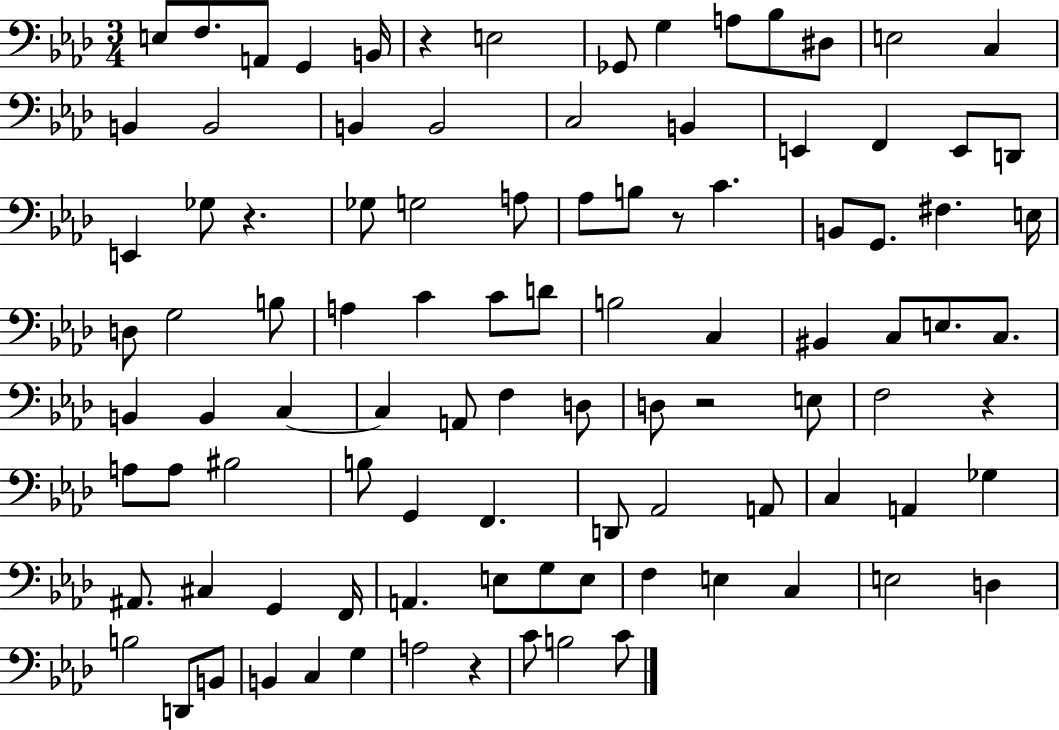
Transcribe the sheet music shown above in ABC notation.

X:1
T:
M:3/4
L:1/8
K:Ab clef=bass
=E, F,3/2 =A,, G,,2 =B,,/2 | z2 =E,4 | _G,, =G,2 =A, B, ^D, | =E,4 C,2 |
=B,,2 =B,,4 | =B,,2 =B,,4 | C,4 =B,,2 | =E,,2 F,,2 =E,, =D,, |
=E,,2 _G, z3 | _G, =G,4 =A, | A, =B, z C3 | =B,, G,,3/2 ^F,3 =E,/2 |
=D, G,4 =B, | =A,2 C2 C =D | =B,4 C,2 | ^B,,2 C, =E,3/2 C,3/2 |
=B,,2 =B,,2 C,2- | C,2 =A,, F,2 =D, | =D, z4 =E, | F,4 z2 |
=A, =A, ^B,4 | =B, G,,2 F,,3 | =D,, A,,4 =A,, | C,2 =A,,2 _G,2 |
^A,,3/2 ^C,2 G,,2 F,,/2 | =A,,3 =E, G, =E, | F,2 =E,2 C,2 | =E,4 =D,2 |
=B,4 =D,, =B,, | =B,,2 C,2 G,2 | =A,4 z2 | C =B,4 C |]